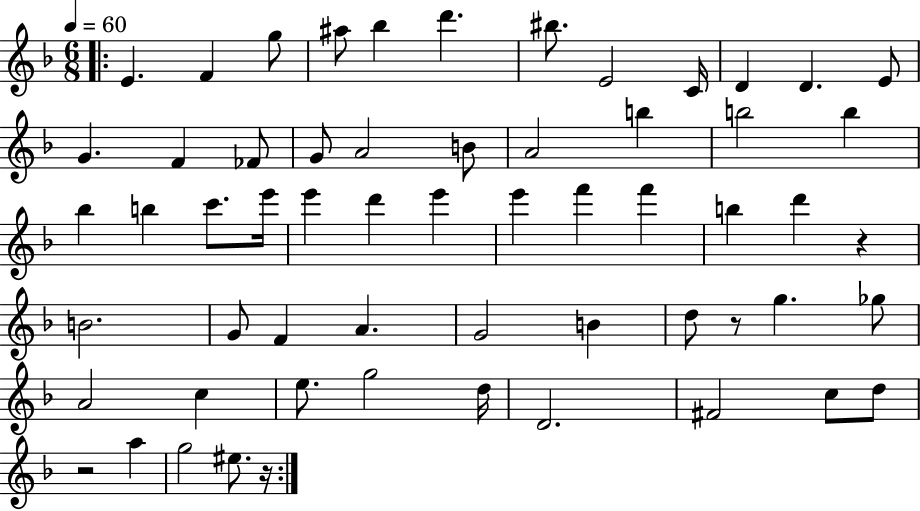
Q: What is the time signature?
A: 6/8